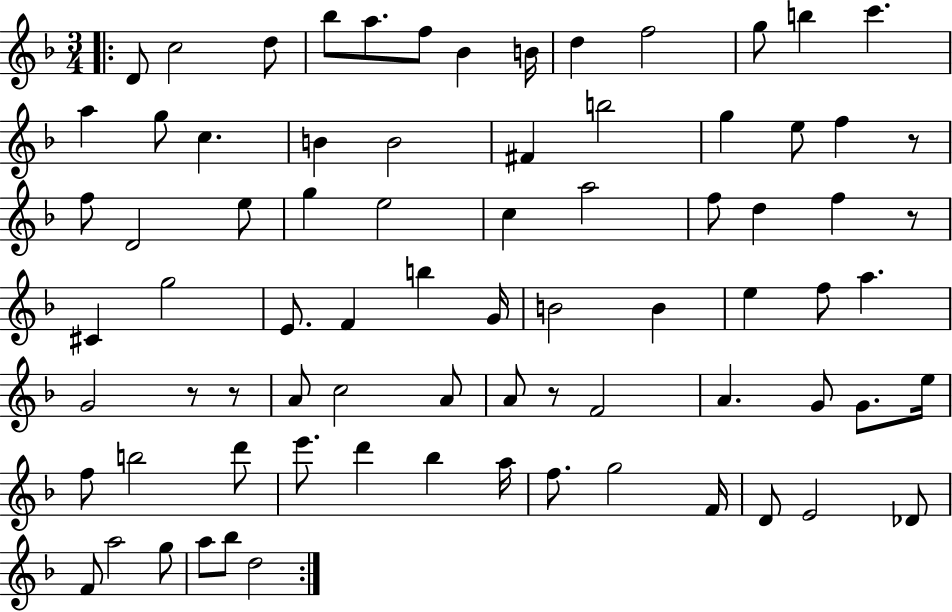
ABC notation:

X:1
T:
M:3/4
L:1/8
K:F
|: D c4 d | b a3/2 f B2 =B/2 | d2 f4 | g =b2 c'3 |
a2 g c3 | =B2 =B4 | ^F2 =b4 | g2 e f2 z |
f D4 e | g2 e4 | c2 a4 | f d2 f2 z |
^C2 g4 | E3/2 F2 =b2 G/2 | =B4 =B2 | e2 f a3 |
G4 z z | A c4 A | A z F4 | A3 G G3/2 e/2 |
f =b4 d' | e'3/2 d'2 b2 a/2 | f3/2 g4 F/2 | D E4 _D |
F a4 g | a b d4 :|